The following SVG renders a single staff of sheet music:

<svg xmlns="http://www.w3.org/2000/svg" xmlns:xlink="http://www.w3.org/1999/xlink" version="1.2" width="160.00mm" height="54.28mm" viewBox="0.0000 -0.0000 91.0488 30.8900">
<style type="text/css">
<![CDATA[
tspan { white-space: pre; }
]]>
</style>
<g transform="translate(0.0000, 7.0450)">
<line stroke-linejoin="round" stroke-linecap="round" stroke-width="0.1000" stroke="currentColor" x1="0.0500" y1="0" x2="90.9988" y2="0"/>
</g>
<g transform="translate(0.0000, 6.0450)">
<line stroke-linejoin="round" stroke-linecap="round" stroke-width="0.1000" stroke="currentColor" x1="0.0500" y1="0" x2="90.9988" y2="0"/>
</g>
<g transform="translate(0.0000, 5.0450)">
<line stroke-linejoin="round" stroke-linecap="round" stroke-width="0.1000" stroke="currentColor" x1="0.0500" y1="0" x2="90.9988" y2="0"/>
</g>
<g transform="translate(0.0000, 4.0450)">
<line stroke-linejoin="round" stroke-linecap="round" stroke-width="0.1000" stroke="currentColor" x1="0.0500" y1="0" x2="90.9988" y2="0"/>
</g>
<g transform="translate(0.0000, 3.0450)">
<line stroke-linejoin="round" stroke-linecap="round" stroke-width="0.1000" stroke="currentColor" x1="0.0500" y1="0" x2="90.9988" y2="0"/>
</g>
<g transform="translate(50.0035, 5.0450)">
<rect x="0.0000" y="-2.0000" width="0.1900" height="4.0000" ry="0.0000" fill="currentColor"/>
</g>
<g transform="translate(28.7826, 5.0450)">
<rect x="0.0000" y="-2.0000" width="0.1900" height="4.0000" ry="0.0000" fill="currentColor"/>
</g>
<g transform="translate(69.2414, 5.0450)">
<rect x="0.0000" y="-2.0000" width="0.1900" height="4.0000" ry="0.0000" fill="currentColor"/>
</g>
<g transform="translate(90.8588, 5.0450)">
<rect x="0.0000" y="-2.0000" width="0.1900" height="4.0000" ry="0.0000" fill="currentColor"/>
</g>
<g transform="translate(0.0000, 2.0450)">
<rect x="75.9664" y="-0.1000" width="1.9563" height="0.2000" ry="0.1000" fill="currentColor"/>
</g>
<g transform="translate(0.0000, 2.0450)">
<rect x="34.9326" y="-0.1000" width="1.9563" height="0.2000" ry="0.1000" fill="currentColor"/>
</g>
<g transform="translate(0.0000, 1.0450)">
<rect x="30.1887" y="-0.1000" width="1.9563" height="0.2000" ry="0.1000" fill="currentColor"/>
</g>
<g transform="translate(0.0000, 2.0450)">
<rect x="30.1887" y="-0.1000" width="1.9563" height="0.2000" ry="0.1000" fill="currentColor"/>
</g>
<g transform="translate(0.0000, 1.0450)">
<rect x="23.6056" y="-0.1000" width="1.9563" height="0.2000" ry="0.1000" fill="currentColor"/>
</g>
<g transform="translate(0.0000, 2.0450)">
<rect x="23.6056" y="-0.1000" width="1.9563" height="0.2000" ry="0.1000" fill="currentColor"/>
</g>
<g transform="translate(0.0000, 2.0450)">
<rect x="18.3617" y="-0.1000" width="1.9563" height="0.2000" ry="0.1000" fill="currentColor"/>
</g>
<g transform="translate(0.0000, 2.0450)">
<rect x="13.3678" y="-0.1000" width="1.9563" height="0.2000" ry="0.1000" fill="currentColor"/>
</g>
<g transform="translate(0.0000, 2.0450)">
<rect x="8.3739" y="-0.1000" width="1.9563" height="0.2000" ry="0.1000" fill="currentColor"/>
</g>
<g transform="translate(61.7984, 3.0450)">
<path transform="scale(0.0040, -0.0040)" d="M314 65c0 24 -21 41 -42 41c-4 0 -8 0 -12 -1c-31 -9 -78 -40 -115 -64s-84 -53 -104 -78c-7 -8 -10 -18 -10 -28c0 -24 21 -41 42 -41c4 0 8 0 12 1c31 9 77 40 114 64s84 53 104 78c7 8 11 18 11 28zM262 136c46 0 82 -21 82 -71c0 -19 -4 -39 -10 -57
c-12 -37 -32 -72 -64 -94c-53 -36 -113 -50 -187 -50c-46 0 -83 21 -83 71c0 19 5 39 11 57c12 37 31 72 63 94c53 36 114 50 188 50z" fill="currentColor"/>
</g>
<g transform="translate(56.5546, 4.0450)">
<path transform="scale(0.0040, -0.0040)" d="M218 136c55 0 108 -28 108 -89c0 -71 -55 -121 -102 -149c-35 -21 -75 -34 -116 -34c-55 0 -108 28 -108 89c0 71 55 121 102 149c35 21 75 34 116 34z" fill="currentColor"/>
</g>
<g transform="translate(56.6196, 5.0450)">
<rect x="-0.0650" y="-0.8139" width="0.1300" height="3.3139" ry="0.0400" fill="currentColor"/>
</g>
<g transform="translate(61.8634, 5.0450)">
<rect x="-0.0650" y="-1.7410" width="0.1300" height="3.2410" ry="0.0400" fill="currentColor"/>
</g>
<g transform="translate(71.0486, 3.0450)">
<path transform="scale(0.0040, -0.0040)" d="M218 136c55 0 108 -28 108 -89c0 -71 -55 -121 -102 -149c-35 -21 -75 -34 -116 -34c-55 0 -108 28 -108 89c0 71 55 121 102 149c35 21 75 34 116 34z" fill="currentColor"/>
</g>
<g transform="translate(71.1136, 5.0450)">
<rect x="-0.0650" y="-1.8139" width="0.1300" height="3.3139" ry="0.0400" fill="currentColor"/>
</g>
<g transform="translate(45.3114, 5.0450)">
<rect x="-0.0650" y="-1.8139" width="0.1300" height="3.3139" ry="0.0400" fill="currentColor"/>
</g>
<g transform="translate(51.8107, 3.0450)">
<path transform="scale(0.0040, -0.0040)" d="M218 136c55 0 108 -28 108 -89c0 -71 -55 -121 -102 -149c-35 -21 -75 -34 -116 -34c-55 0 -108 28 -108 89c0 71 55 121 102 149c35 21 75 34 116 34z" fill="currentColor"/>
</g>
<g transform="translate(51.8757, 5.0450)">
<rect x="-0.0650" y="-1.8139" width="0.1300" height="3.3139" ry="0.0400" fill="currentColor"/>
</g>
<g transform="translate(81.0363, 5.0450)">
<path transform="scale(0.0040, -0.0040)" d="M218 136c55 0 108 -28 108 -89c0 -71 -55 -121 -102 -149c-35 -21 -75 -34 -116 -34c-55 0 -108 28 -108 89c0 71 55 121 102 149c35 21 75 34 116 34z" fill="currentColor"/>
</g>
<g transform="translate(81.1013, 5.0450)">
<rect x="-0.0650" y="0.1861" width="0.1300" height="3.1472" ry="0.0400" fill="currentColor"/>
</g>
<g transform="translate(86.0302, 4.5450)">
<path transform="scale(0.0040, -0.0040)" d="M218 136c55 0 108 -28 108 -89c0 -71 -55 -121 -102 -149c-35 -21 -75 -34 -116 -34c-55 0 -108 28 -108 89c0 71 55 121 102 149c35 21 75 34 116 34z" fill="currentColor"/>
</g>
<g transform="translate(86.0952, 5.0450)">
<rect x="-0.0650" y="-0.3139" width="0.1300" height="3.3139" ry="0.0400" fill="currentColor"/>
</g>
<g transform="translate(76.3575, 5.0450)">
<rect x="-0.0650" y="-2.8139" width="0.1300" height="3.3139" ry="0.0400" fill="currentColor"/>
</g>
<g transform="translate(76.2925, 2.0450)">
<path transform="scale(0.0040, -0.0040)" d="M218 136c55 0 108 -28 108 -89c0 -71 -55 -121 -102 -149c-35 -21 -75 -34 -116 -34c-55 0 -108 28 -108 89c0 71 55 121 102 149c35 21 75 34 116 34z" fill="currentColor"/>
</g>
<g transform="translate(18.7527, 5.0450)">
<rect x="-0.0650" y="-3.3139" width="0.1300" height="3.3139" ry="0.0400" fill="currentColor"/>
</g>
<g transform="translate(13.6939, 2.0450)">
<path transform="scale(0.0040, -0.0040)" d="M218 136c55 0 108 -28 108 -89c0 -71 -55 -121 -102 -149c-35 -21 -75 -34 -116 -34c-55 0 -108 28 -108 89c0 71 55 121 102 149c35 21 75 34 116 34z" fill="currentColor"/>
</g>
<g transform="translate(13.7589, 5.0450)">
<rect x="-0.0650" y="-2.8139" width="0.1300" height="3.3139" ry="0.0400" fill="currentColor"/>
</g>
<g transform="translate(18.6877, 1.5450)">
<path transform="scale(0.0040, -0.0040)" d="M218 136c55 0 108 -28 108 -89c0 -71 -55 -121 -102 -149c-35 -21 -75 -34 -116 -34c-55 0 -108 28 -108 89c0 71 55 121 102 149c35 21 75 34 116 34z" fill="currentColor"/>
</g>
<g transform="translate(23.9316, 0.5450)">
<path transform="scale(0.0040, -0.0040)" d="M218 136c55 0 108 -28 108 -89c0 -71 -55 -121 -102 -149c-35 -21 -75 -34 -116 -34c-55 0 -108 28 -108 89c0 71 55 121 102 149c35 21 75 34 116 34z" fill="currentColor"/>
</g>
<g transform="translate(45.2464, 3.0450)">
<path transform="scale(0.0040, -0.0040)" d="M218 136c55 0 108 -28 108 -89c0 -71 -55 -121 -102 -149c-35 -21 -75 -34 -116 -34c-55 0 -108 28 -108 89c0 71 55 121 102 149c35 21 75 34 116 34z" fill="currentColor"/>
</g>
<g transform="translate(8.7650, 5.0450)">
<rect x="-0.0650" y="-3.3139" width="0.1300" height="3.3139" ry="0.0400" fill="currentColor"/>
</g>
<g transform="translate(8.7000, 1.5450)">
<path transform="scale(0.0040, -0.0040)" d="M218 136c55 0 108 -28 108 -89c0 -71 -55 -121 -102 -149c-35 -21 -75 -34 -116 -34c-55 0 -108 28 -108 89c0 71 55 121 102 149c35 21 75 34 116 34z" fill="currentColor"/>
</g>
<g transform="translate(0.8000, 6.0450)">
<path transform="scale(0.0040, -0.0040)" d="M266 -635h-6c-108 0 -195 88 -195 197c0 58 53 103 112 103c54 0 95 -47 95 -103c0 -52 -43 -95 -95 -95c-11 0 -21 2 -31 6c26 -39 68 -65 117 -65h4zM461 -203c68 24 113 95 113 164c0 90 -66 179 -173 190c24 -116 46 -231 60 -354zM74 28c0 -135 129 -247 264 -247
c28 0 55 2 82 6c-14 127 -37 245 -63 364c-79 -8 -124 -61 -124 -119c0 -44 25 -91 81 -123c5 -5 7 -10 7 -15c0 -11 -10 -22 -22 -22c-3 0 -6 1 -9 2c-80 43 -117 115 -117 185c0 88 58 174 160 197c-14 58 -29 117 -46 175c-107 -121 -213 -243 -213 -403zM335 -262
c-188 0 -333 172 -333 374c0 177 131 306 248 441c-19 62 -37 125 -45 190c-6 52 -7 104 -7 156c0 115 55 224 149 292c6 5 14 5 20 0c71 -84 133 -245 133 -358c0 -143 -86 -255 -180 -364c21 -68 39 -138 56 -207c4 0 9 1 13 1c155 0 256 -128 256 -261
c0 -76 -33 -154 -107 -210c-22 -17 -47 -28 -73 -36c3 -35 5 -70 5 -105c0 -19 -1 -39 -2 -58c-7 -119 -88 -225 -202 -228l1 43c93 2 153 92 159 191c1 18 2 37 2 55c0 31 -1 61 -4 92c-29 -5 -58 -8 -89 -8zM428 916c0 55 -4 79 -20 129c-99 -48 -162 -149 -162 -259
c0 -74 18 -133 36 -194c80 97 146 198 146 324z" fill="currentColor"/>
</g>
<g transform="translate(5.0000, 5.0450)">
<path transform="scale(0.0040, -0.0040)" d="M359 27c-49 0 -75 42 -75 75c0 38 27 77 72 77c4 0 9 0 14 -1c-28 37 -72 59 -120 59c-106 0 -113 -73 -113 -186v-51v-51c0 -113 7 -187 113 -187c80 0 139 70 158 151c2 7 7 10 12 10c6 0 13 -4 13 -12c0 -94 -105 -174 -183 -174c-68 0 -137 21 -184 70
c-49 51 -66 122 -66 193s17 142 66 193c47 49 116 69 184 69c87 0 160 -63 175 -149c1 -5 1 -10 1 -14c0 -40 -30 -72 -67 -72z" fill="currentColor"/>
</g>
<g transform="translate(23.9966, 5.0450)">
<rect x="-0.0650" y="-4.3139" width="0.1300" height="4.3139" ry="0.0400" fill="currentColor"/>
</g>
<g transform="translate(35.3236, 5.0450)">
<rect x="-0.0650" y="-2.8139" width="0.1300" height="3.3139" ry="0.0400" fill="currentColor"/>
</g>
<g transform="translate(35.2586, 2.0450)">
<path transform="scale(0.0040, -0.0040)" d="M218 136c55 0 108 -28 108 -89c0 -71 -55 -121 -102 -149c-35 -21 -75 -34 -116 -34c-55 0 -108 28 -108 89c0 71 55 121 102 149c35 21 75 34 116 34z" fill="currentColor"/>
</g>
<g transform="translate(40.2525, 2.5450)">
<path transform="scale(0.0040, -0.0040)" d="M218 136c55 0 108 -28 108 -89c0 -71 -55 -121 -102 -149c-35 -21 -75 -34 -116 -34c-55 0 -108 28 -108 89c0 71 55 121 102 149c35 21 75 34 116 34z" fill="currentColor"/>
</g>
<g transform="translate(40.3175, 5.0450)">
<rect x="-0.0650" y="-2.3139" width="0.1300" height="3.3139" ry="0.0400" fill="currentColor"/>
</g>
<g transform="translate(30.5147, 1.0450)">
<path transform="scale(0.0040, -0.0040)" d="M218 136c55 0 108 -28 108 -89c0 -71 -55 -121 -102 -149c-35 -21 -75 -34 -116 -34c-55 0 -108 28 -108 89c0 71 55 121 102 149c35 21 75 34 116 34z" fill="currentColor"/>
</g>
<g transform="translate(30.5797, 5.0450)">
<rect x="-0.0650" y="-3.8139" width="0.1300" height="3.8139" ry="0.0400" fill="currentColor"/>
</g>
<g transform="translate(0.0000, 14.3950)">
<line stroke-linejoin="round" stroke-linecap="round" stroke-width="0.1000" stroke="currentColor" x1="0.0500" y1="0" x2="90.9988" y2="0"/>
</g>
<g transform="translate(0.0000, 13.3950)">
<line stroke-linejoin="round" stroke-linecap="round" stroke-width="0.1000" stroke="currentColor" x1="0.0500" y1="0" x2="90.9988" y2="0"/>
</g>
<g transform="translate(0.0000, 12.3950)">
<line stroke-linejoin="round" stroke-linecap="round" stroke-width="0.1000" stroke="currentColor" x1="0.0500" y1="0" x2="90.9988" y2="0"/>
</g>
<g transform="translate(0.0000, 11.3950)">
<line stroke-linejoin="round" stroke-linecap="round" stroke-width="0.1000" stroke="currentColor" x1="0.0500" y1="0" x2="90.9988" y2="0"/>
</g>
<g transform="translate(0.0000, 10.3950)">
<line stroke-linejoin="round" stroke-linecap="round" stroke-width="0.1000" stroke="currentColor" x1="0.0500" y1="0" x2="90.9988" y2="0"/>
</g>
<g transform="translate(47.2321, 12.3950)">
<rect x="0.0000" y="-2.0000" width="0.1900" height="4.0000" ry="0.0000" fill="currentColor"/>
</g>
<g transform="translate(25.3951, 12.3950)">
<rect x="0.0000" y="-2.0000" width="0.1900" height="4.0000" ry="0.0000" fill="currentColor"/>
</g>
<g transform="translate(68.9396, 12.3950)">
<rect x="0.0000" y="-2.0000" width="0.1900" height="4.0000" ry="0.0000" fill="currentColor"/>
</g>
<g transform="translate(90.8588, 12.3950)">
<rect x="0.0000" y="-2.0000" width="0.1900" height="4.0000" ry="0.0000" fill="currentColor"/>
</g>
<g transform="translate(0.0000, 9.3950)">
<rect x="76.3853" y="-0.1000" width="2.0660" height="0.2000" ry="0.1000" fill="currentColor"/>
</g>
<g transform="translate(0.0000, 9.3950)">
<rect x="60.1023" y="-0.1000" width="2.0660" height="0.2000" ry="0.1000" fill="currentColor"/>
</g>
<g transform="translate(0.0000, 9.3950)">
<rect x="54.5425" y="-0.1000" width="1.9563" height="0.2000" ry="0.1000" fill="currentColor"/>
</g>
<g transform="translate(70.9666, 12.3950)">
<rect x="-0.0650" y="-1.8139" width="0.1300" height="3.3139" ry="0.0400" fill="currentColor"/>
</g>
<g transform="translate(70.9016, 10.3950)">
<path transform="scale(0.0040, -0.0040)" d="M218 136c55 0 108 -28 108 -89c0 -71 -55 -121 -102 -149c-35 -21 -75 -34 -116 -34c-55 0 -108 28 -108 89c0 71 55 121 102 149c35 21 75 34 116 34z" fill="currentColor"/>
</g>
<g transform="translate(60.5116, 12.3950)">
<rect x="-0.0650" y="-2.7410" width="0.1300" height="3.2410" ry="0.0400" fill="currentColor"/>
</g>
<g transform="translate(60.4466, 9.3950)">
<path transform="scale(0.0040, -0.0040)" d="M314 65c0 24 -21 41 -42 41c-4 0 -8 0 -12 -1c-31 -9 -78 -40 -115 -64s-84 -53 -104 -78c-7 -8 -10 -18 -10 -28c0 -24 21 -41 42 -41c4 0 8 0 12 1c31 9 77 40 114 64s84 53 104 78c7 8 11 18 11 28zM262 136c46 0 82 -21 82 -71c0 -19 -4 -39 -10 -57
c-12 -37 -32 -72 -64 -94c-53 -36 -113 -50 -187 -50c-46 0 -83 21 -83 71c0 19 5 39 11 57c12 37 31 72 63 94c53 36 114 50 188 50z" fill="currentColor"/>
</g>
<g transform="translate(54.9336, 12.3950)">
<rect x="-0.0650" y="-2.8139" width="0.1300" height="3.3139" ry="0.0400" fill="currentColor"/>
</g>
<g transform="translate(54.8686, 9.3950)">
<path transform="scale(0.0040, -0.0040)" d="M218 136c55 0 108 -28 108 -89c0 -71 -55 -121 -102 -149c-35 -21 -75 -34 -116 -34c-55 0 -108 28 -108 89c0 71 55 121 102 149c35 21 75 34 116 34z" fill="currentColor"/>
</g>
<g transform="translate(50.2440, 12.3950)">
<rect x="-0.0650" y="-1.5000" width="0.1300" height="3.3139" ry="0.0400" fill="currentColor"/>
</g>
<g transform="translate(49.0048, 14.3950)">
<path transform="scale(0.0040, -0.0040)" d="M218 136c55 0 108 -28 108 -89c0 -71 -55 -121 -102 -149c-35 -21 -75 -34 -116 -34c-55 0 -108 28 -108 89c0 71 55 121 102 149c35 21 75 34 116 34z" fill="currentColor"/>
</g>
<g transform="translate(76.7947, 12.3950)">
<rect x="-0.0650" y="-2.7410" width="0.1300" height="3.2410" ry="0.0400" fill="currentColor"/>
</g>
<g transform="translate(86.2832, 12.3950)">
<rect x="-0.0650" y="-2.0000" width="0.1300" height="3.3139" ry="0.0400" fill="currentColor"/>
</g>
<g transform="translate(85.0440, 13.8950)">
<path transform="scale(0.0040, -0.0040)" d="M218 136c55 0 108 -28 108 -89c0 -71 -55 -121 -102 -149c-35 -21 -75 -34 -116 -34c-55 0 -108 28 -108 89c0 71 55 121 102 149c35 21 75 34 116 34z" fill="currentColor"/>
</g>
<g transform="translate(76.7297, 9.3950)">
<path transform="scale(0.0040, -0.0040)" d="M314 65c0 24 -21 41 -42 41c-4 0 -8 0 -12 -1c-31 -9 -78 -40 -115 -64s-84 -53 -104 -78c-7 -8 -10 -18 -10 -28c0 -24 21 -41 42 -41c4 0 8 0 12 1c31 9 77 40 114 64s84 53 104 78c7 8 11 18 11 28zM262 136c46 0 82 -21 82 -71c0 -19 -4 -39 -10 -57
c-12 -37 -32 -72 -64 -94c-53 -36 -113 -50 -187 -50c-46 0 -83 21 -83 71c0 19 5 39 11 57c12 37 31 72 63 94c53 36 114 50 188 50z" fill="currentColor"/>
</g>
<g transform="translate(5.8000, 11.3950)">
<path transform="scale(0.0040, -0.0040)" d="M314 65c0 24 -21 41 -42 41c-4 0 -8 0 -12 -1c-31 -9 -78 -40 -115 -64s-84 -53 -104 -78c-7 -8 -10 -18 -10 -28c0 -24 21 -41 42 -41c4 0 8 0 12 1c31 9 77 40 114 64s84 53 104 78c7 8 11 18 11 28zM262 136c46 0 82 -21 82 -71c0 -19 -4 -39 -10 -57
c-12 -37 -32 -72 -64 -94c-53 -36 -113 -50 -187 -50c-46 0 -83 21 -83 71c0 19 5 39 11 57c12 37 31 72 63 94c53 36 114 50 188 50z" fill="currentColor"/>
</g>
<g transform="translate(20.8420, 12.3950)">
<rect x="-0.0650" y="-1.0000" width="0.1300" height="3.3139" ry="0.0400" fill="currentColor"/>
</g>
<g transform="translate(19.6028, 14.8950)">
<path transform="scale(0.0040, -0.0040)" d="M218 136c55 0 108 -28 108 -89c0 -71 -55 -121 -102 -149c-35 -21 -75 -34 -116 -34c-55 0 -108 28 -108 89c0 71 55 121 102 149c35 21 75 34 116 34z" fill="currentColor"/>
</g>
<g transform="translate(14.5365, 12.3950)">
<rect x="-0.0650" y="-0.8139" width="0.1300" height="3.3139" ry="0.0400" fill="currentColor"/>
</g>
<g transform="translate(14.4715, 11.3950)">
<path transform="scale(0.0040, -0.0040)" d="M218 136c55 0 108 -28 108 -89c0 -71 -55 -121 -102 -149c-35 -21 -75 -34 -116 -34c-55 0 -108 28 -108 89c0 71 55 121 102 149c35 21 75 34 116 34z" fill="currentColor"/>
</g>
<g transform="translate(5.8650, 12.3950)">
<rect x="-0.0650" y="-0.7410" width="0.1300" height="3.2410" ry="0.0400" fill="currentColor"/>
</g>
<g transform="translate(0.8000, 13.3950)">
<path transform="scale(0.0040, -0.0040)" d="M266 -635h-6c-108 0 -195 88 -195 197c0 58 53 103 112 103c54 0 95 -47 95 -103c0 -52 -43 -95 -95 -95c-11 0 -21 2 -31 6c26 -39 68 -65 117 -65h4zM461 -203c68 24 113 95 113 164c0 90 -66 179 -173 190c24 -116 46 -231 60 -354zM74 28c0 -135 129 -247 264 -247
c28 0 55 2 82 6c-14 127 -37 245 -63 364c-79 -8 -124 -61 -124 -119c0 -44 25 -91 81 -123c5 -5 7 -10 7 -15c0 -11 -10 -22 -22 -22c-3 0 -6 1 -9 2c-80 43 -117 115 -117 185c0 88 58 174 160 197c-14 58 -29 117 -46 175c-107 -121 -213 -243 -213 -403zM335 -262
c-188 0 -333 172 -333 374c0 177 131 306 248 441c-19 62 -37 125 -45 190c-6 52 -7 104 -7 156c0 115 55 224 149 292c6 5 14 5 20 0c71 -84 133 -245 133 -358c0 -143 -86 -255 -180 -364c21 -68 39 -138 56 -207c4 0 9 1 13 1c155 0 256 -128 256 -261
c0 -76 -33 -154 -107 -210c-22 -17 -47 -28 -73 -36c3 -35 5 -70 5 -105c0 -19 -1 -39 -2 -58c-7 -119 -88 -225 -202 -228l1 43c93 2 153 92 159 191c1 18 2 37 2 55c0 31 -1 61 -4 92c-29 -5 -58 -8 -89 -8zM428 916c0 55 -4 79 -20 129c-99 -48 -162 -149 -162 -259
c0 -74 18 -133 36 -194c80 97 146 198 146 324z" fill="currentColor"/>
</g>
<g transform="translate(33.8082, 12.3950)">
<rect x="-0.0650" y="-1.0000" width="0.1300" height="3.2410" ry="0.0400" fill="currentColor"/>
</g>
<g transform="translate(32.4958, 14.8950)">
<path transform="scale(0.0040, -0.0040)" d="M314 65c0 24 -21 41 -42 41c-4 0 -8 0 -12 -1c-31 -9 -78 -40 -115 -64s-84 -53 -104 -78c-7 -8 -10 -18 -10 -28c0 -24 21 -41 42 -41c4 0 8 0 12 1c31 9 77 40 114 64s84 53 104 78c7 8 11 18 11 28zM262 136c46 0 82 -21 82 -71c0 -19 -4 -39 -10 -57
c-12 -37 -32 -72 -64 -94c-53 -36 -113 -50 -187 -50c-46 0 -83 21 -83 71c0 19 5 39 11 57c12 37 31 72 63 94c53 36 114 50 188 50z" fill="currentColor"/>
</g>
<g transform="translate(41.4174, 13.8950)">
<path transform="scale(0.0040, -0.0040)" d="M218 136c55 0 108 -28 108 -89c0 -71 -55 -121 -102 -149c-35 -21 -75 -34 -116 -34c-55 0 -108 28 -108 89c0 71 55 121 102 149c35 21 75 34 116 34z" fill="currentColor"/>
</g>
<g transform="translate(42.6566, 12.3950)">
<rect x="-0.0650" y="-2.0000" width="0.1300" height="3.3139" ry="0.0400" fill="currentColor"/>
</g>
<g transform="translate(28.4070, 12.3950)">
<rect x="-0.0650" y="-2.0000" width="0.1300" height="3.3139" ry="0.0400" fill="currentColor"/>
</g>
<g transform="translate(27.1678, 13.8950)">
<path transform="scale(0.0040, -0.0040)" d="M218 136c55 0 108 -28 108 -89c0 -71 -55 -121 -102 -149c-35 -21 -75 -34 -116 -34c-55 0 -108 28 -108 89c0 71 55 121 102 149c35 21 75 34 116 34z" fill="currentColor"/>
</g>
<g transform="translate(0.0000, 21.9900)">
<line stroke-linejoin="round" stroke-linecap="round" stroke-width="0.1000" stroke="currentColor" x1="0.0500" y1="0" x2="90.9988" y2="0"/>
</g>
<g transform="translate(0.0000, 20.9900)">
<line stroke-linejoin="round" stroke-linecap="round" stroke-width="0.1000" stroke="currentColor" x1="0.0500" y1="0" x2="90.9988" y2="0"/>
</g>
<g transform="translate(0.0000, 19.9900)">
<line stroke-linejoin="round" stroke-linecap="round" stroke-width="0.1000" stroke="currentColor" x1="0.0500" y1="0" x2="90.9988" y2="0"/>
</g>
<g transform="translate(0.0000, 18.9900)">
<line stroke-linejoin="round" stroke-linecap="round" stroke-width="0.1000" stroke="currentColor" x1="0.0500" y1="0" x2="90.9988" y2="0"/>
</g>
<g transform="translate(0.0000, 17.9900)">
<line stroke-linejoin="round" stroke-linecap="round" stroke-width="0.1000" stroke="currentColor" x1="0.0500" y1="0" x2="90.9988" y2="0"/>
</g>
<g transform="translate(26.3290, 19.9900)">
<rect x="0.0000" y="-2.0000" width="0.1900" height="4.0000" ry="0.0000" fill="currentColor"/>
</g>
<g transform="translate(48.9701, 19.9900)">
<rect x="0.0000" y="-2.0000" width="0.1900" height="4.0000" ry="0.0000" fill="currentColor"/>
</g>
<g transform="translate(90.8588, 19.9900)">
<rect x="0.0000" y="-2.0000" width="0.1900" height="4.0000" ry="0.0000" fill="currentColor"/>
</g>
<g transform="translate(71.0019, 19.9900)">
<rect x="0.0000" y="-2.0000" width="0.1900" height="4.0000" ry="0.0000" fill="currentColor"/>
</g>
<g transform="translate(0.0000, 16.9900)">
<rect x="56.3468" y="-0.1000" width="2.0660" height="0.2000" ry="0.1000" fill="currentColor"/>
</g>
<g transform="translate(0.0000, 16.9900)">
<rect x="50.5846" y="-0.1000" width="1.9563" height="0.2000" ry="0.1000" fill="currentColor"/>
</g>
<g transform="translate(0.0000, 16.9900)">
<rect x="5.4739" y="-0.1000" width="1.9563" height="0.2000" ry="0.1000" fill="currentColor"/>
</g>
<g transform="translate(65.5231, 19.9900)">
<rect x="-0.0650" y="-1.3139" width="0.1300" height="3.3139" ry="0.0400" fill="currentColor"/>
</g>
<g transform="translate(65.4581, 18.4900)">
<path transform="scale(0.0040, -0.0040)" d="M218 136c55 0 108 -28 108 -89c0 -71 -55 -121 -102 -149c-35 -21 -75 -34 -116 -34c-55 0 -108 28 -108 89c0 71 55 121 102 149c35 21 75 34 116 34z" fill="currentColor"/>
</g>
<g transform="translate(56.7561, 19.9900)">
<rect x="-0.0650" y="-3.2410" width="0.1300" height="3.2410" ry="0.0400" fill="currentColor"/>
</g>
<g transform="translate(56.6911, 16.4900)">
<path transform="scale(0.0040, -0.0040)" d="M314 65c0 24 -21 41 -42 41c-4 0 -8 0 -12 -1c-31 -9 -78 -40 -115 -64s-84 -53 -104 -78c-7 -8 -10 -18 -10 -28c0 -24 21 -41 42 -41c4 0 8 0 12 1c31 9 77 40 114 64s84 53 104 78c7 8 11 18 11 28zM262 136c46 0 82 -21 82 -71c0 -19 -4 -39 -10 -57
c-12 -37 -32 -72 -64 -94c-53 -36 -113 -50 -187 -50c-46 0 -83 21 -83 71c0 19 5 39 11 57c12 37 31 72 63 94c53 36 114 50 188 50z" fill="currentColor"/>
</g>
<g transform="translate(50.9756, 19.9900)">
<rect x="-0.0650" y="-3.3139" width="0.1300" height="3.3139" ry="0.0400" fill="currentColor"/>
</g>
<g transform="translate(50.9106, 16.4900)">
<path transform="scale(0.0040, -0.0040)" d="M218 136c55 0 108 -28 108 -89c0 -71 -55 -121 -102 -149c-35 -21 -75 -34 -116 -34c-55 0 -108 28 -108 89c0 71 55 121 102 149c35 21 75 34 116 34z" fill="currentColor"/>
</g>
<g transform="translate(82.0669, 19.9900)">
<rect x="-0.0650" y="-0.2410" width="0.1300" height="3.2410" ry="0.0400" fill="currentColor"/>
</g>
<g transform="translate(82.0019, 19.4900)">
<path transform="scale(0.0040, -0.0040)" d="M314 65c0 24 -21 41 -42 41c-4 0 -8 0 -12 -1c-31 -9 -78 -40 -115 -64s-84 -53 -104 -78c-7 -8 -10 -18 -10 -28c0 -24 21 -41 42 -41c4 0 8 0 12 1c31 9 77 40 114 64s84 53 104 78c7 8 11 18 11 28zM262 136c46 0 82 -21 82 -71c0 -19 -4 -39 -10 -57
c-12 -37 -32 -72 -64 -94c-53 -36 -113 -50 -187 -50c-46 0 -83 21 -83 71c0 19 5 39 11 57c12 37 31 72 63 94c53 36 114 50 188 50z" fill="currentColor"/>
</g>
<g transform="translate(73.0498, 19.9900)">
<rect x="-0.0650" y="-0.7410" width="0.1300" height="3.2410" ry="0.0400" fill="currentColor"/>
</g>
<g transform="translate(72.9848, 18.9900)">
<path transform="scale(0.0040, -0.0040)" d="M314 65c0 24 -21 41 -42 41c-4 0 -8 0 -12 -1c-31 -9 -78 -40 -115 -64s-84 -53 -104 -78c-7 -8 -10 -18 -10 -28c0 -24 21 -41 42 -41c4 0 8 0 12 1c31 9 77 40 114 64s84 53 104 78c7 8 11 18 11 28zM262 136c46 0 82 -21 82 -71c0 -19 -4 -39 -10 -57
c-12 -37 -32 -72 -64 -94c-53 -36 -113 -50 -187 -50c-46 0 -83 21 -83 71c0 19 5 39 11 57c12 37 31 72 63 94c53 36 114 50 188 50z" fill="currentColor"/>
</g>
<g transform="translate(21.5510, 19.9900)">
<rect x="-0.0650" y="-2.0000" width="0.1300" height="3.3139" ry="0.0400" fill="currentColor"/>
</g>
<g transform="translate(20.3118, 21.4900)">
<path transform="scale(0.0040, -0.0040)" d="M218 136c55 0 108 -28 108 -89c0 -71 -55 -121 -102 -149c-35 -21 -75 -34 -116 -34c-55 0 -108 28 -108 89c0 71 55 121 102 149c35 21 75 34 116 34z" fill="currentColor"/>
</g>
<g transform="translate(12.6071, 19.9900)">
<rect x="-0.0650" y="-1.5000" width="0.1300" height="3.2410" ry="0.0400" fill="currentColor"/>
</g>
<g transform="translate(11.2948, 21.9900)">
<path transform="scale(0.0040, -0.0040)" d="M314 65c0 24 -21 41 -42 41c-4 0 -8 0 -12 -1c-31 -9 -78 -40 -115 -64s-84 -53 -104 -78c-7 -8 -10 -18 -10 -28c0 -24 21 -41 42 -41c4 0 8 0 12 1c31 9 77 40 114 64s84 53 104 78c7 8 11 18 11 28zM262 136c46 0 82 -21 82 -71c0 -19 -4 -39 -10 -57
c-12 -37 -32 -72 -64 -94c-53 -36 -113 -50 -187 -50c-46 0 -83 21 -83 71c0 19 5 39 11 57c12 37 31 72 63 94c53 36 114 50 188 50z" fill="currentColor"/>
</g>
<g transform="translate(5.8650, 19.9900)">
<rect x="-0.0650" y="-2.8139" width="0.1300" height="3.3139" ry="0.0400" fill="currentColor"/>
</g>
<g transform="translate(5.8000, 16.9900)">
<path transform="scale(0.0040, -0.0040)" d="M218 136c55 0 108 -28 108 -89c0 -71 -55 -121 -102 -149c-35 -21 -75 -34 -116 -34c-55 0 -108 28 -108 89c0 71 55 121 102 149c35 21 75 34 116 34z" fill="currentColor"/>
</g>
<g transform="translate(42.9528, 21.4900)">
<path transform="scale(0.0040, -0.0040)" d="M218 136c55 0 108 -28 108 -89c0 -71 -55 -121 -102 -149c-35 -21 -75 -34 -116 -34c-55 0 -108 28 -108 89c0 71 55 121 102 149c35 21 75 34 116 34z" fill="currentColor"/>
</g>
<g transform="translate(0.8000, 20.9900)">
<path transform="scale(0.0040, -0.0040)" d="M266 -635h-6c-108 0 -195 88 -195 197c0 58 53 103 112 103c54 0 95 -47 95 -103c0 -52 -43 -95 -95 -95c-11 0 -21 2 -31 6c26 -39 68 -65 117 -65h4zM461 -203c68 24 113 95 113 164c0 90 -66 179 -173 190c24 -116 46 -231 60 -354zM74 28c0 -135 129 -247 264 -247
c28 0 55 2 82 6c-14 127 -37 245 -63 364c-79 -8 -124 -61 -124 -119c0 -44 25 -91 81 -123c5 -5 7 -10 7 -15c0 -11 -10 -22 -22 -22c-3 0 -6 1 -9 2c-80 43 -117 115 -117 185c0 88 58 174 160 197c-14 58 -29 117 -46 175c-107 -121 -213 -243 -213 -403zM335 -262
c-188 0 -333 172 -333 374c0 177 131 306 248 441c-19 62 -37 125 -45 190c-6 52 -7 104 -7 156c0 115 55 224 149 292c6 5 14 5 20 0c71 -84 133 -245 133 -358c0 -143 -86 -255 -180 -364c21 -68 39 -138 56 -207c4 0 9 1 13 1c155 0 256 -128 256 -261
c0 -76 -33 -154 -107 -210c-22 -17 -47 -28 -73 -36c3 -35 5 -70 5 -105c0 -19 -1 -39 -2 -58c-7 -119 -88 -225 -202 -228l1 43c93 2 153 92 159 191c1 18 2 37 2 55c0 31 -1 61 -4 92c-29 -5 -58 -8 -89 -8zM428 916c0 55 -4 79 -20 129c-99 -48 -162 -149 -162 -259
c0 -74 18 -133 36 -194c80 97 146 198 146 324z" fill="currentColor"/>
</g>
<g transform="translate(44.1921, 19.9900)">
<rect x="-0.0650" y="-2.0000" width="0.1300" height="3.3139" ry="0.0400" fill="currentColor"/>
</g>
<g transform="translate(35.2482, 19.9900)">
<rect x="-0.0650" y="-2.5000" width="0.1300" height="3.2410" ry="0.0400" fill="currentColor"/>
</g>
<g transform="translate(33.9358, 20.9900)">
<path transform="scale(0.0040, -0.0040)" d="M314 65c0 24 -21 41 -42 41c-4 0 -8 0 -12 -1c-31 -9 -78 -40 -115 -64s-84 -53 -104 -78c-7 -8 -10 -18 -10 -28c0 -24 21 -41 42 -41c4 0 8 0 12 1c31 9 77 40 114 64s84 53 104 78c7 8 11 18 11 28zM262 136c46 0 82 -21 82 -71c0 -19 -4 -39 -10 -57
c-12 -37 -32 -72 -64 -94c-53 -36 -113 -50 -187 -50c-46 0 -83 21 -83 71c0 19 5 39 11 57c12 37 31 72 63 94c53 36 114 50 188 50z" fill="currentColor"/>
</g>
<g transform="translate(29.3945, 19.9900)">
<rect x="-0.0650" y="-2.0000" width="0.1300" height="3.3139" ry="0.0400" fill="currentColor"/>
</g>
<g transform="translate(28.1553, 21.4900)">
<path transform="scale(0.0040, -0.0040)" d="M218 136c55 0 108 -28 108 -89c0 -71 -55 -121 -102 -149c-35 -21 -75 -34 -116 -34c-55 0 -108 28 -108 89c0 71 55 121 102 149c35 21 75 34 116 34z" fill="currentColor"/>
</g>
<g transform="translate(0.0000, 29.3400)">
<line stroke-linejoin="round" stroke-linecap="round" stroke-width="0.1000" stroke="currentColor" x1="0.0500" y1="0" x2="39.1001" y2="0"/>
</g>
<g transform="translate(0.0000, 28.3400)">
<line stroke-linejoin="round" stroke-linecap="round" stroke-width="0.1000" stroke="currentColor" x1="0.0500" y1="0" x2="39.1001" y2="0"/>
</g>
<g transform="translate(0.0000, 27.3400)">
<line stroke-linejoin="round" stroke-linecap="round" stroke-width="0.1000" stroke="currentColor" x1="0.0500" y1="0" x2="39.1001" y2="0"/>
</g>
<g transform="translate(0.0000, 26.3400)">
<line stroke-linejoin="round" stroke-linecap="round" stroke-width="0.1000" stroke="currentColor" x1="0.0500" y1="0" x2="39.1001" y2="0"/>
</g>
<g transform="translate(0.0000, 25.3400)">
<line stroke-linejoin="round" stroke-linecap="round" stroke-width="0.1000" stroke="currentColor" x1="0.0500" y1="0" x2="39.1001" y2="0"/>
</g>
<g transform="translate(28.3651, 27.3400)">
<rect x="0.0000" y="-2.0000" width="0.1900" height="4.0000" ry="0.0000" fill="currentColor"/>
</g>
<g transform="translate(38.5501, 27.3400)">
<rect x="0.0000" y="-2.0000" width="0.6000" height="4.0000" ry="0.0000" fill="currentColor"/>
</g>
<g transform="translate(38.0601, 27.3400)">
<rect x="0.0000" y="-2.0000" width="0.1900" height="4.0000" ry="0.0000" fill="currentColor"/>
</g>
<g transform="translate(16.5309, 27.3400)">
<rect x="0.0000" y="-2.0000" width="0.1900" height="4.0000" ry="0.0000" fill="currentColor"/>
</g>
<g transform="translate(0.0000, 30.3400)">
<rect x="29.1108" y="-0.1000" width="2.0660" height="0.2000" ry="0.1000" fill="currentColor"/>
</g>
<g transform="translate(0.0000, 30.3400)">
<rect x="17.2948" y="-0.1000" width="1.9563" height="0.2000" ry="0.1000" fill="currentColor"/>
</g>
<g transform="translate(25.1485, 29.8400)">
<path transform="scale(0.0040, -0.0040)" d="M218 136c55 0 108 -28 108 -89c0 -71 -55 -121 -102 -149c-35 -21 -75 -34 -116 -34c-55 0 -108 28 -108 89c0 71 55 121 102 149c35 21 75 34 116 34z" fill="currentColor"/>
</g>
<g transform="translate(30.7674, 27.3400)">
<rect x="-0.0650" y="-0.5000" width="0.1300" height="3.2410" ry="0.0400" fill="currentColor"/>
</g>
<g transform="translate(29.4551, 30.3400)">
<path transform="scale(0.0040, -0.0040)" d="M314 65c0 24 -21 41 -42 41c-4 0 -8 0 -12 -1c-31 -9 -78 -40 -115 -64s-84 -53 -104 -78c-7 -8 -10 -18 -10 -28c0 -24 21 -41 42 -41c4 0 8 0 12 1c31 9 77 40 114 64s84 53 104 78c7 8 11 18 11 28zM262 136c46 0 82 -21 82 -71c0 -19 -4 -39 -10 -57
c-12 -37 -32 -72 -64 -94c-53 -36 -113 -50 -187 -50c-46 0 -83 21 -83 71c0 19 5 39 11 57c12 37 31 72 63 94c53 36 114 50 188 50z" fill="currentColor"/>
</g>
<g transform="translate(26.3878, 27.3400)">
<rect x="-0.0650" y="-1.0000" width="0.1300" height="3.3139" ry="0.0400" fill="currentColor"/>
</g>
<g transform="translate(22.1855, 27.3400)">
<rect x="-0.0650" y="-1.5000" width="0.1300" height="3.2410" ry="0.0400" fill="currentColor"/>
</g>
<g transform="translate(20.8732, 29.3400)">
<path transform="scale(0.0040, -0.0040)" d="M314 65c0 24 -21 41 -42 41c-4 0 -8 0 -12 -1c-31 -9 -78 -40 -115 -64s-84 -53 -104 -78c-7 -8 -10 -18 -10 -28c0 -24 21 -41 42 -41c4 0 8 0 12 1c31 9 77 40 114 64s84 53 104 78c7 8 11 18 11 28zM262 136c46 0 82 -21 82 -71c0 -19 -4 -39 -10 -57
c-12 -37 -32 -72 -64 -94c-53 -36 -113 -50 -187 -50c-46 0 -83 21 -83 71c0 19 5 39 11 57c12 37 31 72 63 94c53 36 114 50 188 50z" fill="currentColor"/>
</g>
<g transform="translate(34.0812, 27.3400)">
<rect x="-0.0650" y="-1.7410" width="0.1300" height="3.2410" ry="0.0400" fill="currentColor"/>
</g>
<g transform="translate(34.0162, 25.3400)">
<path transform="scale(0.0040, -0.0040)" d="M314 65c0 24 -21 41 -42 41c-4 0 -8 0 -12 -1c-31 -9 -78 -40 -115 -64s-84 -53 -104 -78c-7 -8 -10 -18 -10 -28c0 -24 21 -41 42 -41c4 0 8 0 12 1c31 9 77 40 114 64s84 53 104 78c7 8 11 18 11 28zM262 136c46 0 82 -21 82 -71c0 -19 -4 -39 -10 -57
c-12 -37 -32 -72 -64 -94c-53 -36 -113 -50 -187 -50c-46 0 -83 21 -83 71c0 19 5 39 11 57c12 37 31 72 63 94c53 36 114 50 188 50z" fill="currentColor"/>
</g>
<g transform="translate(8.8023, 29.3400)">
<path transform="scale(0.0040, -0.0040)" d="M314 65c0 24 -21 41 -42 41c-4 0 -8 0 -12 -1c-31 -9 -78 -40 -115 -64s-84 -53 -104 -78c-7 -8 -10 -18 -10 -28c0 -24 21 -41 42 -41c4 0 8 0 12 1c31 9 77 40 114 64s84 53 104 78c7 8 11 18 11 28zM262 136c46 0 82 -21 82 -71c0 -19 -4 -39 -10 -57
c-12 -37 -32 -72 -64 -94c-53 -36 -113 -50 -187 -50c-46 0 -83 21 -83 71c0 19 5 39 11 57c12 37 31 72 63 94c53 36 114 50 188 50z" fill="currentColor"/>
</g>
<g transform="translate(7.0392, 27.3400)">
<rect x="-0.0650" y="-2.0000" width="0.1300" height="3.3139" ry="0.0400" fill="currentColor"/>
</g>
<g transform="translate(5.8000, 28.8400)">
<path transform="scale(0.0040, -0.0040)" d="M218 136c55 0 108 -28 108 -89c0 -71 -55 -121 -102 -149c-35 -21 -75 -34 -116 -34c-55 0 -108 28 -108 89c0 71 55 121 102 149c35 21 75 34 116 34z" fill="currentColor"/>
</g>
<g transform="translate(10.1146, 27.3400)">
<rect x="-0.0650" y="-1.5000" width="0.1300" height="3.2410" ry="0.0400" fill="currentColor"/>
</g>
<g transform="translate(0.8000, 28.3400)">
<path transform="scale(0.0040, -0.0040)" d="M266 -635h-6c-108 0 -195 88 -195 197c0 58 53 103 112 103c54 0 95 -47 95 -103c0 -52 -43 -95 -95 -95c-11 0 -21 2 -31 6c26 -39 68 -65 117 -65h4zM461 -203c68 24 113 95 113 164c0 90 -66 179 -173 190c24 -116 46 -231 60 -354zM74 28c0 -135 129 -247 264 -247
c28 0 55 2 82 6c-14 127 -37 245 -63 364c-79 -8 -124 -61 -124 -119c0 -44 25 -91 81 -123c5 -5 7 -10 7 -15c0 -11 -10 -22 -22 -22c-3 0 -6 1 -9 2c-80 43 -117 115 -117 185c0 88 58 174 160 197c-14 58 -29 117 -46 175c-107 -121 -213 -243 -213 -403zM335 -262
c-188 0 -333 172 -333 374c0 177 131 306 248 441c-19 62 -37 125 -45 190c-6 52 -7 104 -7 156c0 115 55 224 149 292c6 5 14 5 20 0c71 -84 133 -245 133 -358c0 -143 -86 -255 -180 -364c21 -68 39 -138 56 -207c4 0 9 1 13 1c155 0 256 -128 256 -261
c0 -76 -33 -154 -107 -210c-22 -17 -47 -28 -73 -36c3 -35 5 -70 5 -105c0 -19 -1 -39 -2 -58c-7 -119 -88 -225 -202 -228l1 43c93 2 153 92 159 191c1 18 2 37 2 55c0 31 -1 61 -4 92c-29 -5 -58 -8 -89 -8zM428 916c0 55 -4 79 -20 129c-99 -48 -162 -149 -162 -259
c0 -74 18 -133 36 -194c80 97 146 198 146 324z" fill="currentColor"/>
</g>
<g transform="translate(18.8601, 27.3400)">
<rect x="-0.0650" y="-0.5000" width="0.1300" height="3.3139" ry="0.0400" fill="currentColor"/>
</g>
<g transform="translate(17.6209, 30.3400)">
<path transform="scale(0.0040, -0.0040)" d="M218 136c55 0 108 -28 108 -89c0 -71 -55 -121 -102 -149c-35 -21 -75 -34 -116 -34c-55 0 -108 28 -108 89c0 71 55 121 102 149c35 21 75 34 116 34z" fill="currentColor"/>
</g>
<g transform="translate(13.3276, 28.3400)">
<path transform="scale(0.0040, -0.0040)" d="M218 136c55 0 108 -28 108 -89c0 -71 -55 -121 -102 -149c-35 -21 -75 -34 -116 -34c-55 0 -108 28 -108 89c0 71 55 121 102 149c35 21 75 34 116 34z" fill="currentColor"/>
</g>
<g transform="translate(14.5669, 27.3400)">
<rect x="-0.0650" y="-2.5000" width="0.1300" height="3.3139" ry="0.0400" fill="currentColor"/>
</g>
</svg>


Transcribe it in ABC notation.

X:1
T:
M:C
L:1/8
K:C
b2 a2 b2 d'2 | c'2 a2 g2 f2 | f2 d2 f4 | f2 a2 B2 c2 |
d4 d2 D2 | F2 D4 F2 | E2 a2 a4 | f2 a4 F2 |
a2 E4 F2 | F2 G4 F2 | b2 b4 e2 | d4 c4 |
F2 E4 G2 | C2 E4 D2 | C4 f4 |]